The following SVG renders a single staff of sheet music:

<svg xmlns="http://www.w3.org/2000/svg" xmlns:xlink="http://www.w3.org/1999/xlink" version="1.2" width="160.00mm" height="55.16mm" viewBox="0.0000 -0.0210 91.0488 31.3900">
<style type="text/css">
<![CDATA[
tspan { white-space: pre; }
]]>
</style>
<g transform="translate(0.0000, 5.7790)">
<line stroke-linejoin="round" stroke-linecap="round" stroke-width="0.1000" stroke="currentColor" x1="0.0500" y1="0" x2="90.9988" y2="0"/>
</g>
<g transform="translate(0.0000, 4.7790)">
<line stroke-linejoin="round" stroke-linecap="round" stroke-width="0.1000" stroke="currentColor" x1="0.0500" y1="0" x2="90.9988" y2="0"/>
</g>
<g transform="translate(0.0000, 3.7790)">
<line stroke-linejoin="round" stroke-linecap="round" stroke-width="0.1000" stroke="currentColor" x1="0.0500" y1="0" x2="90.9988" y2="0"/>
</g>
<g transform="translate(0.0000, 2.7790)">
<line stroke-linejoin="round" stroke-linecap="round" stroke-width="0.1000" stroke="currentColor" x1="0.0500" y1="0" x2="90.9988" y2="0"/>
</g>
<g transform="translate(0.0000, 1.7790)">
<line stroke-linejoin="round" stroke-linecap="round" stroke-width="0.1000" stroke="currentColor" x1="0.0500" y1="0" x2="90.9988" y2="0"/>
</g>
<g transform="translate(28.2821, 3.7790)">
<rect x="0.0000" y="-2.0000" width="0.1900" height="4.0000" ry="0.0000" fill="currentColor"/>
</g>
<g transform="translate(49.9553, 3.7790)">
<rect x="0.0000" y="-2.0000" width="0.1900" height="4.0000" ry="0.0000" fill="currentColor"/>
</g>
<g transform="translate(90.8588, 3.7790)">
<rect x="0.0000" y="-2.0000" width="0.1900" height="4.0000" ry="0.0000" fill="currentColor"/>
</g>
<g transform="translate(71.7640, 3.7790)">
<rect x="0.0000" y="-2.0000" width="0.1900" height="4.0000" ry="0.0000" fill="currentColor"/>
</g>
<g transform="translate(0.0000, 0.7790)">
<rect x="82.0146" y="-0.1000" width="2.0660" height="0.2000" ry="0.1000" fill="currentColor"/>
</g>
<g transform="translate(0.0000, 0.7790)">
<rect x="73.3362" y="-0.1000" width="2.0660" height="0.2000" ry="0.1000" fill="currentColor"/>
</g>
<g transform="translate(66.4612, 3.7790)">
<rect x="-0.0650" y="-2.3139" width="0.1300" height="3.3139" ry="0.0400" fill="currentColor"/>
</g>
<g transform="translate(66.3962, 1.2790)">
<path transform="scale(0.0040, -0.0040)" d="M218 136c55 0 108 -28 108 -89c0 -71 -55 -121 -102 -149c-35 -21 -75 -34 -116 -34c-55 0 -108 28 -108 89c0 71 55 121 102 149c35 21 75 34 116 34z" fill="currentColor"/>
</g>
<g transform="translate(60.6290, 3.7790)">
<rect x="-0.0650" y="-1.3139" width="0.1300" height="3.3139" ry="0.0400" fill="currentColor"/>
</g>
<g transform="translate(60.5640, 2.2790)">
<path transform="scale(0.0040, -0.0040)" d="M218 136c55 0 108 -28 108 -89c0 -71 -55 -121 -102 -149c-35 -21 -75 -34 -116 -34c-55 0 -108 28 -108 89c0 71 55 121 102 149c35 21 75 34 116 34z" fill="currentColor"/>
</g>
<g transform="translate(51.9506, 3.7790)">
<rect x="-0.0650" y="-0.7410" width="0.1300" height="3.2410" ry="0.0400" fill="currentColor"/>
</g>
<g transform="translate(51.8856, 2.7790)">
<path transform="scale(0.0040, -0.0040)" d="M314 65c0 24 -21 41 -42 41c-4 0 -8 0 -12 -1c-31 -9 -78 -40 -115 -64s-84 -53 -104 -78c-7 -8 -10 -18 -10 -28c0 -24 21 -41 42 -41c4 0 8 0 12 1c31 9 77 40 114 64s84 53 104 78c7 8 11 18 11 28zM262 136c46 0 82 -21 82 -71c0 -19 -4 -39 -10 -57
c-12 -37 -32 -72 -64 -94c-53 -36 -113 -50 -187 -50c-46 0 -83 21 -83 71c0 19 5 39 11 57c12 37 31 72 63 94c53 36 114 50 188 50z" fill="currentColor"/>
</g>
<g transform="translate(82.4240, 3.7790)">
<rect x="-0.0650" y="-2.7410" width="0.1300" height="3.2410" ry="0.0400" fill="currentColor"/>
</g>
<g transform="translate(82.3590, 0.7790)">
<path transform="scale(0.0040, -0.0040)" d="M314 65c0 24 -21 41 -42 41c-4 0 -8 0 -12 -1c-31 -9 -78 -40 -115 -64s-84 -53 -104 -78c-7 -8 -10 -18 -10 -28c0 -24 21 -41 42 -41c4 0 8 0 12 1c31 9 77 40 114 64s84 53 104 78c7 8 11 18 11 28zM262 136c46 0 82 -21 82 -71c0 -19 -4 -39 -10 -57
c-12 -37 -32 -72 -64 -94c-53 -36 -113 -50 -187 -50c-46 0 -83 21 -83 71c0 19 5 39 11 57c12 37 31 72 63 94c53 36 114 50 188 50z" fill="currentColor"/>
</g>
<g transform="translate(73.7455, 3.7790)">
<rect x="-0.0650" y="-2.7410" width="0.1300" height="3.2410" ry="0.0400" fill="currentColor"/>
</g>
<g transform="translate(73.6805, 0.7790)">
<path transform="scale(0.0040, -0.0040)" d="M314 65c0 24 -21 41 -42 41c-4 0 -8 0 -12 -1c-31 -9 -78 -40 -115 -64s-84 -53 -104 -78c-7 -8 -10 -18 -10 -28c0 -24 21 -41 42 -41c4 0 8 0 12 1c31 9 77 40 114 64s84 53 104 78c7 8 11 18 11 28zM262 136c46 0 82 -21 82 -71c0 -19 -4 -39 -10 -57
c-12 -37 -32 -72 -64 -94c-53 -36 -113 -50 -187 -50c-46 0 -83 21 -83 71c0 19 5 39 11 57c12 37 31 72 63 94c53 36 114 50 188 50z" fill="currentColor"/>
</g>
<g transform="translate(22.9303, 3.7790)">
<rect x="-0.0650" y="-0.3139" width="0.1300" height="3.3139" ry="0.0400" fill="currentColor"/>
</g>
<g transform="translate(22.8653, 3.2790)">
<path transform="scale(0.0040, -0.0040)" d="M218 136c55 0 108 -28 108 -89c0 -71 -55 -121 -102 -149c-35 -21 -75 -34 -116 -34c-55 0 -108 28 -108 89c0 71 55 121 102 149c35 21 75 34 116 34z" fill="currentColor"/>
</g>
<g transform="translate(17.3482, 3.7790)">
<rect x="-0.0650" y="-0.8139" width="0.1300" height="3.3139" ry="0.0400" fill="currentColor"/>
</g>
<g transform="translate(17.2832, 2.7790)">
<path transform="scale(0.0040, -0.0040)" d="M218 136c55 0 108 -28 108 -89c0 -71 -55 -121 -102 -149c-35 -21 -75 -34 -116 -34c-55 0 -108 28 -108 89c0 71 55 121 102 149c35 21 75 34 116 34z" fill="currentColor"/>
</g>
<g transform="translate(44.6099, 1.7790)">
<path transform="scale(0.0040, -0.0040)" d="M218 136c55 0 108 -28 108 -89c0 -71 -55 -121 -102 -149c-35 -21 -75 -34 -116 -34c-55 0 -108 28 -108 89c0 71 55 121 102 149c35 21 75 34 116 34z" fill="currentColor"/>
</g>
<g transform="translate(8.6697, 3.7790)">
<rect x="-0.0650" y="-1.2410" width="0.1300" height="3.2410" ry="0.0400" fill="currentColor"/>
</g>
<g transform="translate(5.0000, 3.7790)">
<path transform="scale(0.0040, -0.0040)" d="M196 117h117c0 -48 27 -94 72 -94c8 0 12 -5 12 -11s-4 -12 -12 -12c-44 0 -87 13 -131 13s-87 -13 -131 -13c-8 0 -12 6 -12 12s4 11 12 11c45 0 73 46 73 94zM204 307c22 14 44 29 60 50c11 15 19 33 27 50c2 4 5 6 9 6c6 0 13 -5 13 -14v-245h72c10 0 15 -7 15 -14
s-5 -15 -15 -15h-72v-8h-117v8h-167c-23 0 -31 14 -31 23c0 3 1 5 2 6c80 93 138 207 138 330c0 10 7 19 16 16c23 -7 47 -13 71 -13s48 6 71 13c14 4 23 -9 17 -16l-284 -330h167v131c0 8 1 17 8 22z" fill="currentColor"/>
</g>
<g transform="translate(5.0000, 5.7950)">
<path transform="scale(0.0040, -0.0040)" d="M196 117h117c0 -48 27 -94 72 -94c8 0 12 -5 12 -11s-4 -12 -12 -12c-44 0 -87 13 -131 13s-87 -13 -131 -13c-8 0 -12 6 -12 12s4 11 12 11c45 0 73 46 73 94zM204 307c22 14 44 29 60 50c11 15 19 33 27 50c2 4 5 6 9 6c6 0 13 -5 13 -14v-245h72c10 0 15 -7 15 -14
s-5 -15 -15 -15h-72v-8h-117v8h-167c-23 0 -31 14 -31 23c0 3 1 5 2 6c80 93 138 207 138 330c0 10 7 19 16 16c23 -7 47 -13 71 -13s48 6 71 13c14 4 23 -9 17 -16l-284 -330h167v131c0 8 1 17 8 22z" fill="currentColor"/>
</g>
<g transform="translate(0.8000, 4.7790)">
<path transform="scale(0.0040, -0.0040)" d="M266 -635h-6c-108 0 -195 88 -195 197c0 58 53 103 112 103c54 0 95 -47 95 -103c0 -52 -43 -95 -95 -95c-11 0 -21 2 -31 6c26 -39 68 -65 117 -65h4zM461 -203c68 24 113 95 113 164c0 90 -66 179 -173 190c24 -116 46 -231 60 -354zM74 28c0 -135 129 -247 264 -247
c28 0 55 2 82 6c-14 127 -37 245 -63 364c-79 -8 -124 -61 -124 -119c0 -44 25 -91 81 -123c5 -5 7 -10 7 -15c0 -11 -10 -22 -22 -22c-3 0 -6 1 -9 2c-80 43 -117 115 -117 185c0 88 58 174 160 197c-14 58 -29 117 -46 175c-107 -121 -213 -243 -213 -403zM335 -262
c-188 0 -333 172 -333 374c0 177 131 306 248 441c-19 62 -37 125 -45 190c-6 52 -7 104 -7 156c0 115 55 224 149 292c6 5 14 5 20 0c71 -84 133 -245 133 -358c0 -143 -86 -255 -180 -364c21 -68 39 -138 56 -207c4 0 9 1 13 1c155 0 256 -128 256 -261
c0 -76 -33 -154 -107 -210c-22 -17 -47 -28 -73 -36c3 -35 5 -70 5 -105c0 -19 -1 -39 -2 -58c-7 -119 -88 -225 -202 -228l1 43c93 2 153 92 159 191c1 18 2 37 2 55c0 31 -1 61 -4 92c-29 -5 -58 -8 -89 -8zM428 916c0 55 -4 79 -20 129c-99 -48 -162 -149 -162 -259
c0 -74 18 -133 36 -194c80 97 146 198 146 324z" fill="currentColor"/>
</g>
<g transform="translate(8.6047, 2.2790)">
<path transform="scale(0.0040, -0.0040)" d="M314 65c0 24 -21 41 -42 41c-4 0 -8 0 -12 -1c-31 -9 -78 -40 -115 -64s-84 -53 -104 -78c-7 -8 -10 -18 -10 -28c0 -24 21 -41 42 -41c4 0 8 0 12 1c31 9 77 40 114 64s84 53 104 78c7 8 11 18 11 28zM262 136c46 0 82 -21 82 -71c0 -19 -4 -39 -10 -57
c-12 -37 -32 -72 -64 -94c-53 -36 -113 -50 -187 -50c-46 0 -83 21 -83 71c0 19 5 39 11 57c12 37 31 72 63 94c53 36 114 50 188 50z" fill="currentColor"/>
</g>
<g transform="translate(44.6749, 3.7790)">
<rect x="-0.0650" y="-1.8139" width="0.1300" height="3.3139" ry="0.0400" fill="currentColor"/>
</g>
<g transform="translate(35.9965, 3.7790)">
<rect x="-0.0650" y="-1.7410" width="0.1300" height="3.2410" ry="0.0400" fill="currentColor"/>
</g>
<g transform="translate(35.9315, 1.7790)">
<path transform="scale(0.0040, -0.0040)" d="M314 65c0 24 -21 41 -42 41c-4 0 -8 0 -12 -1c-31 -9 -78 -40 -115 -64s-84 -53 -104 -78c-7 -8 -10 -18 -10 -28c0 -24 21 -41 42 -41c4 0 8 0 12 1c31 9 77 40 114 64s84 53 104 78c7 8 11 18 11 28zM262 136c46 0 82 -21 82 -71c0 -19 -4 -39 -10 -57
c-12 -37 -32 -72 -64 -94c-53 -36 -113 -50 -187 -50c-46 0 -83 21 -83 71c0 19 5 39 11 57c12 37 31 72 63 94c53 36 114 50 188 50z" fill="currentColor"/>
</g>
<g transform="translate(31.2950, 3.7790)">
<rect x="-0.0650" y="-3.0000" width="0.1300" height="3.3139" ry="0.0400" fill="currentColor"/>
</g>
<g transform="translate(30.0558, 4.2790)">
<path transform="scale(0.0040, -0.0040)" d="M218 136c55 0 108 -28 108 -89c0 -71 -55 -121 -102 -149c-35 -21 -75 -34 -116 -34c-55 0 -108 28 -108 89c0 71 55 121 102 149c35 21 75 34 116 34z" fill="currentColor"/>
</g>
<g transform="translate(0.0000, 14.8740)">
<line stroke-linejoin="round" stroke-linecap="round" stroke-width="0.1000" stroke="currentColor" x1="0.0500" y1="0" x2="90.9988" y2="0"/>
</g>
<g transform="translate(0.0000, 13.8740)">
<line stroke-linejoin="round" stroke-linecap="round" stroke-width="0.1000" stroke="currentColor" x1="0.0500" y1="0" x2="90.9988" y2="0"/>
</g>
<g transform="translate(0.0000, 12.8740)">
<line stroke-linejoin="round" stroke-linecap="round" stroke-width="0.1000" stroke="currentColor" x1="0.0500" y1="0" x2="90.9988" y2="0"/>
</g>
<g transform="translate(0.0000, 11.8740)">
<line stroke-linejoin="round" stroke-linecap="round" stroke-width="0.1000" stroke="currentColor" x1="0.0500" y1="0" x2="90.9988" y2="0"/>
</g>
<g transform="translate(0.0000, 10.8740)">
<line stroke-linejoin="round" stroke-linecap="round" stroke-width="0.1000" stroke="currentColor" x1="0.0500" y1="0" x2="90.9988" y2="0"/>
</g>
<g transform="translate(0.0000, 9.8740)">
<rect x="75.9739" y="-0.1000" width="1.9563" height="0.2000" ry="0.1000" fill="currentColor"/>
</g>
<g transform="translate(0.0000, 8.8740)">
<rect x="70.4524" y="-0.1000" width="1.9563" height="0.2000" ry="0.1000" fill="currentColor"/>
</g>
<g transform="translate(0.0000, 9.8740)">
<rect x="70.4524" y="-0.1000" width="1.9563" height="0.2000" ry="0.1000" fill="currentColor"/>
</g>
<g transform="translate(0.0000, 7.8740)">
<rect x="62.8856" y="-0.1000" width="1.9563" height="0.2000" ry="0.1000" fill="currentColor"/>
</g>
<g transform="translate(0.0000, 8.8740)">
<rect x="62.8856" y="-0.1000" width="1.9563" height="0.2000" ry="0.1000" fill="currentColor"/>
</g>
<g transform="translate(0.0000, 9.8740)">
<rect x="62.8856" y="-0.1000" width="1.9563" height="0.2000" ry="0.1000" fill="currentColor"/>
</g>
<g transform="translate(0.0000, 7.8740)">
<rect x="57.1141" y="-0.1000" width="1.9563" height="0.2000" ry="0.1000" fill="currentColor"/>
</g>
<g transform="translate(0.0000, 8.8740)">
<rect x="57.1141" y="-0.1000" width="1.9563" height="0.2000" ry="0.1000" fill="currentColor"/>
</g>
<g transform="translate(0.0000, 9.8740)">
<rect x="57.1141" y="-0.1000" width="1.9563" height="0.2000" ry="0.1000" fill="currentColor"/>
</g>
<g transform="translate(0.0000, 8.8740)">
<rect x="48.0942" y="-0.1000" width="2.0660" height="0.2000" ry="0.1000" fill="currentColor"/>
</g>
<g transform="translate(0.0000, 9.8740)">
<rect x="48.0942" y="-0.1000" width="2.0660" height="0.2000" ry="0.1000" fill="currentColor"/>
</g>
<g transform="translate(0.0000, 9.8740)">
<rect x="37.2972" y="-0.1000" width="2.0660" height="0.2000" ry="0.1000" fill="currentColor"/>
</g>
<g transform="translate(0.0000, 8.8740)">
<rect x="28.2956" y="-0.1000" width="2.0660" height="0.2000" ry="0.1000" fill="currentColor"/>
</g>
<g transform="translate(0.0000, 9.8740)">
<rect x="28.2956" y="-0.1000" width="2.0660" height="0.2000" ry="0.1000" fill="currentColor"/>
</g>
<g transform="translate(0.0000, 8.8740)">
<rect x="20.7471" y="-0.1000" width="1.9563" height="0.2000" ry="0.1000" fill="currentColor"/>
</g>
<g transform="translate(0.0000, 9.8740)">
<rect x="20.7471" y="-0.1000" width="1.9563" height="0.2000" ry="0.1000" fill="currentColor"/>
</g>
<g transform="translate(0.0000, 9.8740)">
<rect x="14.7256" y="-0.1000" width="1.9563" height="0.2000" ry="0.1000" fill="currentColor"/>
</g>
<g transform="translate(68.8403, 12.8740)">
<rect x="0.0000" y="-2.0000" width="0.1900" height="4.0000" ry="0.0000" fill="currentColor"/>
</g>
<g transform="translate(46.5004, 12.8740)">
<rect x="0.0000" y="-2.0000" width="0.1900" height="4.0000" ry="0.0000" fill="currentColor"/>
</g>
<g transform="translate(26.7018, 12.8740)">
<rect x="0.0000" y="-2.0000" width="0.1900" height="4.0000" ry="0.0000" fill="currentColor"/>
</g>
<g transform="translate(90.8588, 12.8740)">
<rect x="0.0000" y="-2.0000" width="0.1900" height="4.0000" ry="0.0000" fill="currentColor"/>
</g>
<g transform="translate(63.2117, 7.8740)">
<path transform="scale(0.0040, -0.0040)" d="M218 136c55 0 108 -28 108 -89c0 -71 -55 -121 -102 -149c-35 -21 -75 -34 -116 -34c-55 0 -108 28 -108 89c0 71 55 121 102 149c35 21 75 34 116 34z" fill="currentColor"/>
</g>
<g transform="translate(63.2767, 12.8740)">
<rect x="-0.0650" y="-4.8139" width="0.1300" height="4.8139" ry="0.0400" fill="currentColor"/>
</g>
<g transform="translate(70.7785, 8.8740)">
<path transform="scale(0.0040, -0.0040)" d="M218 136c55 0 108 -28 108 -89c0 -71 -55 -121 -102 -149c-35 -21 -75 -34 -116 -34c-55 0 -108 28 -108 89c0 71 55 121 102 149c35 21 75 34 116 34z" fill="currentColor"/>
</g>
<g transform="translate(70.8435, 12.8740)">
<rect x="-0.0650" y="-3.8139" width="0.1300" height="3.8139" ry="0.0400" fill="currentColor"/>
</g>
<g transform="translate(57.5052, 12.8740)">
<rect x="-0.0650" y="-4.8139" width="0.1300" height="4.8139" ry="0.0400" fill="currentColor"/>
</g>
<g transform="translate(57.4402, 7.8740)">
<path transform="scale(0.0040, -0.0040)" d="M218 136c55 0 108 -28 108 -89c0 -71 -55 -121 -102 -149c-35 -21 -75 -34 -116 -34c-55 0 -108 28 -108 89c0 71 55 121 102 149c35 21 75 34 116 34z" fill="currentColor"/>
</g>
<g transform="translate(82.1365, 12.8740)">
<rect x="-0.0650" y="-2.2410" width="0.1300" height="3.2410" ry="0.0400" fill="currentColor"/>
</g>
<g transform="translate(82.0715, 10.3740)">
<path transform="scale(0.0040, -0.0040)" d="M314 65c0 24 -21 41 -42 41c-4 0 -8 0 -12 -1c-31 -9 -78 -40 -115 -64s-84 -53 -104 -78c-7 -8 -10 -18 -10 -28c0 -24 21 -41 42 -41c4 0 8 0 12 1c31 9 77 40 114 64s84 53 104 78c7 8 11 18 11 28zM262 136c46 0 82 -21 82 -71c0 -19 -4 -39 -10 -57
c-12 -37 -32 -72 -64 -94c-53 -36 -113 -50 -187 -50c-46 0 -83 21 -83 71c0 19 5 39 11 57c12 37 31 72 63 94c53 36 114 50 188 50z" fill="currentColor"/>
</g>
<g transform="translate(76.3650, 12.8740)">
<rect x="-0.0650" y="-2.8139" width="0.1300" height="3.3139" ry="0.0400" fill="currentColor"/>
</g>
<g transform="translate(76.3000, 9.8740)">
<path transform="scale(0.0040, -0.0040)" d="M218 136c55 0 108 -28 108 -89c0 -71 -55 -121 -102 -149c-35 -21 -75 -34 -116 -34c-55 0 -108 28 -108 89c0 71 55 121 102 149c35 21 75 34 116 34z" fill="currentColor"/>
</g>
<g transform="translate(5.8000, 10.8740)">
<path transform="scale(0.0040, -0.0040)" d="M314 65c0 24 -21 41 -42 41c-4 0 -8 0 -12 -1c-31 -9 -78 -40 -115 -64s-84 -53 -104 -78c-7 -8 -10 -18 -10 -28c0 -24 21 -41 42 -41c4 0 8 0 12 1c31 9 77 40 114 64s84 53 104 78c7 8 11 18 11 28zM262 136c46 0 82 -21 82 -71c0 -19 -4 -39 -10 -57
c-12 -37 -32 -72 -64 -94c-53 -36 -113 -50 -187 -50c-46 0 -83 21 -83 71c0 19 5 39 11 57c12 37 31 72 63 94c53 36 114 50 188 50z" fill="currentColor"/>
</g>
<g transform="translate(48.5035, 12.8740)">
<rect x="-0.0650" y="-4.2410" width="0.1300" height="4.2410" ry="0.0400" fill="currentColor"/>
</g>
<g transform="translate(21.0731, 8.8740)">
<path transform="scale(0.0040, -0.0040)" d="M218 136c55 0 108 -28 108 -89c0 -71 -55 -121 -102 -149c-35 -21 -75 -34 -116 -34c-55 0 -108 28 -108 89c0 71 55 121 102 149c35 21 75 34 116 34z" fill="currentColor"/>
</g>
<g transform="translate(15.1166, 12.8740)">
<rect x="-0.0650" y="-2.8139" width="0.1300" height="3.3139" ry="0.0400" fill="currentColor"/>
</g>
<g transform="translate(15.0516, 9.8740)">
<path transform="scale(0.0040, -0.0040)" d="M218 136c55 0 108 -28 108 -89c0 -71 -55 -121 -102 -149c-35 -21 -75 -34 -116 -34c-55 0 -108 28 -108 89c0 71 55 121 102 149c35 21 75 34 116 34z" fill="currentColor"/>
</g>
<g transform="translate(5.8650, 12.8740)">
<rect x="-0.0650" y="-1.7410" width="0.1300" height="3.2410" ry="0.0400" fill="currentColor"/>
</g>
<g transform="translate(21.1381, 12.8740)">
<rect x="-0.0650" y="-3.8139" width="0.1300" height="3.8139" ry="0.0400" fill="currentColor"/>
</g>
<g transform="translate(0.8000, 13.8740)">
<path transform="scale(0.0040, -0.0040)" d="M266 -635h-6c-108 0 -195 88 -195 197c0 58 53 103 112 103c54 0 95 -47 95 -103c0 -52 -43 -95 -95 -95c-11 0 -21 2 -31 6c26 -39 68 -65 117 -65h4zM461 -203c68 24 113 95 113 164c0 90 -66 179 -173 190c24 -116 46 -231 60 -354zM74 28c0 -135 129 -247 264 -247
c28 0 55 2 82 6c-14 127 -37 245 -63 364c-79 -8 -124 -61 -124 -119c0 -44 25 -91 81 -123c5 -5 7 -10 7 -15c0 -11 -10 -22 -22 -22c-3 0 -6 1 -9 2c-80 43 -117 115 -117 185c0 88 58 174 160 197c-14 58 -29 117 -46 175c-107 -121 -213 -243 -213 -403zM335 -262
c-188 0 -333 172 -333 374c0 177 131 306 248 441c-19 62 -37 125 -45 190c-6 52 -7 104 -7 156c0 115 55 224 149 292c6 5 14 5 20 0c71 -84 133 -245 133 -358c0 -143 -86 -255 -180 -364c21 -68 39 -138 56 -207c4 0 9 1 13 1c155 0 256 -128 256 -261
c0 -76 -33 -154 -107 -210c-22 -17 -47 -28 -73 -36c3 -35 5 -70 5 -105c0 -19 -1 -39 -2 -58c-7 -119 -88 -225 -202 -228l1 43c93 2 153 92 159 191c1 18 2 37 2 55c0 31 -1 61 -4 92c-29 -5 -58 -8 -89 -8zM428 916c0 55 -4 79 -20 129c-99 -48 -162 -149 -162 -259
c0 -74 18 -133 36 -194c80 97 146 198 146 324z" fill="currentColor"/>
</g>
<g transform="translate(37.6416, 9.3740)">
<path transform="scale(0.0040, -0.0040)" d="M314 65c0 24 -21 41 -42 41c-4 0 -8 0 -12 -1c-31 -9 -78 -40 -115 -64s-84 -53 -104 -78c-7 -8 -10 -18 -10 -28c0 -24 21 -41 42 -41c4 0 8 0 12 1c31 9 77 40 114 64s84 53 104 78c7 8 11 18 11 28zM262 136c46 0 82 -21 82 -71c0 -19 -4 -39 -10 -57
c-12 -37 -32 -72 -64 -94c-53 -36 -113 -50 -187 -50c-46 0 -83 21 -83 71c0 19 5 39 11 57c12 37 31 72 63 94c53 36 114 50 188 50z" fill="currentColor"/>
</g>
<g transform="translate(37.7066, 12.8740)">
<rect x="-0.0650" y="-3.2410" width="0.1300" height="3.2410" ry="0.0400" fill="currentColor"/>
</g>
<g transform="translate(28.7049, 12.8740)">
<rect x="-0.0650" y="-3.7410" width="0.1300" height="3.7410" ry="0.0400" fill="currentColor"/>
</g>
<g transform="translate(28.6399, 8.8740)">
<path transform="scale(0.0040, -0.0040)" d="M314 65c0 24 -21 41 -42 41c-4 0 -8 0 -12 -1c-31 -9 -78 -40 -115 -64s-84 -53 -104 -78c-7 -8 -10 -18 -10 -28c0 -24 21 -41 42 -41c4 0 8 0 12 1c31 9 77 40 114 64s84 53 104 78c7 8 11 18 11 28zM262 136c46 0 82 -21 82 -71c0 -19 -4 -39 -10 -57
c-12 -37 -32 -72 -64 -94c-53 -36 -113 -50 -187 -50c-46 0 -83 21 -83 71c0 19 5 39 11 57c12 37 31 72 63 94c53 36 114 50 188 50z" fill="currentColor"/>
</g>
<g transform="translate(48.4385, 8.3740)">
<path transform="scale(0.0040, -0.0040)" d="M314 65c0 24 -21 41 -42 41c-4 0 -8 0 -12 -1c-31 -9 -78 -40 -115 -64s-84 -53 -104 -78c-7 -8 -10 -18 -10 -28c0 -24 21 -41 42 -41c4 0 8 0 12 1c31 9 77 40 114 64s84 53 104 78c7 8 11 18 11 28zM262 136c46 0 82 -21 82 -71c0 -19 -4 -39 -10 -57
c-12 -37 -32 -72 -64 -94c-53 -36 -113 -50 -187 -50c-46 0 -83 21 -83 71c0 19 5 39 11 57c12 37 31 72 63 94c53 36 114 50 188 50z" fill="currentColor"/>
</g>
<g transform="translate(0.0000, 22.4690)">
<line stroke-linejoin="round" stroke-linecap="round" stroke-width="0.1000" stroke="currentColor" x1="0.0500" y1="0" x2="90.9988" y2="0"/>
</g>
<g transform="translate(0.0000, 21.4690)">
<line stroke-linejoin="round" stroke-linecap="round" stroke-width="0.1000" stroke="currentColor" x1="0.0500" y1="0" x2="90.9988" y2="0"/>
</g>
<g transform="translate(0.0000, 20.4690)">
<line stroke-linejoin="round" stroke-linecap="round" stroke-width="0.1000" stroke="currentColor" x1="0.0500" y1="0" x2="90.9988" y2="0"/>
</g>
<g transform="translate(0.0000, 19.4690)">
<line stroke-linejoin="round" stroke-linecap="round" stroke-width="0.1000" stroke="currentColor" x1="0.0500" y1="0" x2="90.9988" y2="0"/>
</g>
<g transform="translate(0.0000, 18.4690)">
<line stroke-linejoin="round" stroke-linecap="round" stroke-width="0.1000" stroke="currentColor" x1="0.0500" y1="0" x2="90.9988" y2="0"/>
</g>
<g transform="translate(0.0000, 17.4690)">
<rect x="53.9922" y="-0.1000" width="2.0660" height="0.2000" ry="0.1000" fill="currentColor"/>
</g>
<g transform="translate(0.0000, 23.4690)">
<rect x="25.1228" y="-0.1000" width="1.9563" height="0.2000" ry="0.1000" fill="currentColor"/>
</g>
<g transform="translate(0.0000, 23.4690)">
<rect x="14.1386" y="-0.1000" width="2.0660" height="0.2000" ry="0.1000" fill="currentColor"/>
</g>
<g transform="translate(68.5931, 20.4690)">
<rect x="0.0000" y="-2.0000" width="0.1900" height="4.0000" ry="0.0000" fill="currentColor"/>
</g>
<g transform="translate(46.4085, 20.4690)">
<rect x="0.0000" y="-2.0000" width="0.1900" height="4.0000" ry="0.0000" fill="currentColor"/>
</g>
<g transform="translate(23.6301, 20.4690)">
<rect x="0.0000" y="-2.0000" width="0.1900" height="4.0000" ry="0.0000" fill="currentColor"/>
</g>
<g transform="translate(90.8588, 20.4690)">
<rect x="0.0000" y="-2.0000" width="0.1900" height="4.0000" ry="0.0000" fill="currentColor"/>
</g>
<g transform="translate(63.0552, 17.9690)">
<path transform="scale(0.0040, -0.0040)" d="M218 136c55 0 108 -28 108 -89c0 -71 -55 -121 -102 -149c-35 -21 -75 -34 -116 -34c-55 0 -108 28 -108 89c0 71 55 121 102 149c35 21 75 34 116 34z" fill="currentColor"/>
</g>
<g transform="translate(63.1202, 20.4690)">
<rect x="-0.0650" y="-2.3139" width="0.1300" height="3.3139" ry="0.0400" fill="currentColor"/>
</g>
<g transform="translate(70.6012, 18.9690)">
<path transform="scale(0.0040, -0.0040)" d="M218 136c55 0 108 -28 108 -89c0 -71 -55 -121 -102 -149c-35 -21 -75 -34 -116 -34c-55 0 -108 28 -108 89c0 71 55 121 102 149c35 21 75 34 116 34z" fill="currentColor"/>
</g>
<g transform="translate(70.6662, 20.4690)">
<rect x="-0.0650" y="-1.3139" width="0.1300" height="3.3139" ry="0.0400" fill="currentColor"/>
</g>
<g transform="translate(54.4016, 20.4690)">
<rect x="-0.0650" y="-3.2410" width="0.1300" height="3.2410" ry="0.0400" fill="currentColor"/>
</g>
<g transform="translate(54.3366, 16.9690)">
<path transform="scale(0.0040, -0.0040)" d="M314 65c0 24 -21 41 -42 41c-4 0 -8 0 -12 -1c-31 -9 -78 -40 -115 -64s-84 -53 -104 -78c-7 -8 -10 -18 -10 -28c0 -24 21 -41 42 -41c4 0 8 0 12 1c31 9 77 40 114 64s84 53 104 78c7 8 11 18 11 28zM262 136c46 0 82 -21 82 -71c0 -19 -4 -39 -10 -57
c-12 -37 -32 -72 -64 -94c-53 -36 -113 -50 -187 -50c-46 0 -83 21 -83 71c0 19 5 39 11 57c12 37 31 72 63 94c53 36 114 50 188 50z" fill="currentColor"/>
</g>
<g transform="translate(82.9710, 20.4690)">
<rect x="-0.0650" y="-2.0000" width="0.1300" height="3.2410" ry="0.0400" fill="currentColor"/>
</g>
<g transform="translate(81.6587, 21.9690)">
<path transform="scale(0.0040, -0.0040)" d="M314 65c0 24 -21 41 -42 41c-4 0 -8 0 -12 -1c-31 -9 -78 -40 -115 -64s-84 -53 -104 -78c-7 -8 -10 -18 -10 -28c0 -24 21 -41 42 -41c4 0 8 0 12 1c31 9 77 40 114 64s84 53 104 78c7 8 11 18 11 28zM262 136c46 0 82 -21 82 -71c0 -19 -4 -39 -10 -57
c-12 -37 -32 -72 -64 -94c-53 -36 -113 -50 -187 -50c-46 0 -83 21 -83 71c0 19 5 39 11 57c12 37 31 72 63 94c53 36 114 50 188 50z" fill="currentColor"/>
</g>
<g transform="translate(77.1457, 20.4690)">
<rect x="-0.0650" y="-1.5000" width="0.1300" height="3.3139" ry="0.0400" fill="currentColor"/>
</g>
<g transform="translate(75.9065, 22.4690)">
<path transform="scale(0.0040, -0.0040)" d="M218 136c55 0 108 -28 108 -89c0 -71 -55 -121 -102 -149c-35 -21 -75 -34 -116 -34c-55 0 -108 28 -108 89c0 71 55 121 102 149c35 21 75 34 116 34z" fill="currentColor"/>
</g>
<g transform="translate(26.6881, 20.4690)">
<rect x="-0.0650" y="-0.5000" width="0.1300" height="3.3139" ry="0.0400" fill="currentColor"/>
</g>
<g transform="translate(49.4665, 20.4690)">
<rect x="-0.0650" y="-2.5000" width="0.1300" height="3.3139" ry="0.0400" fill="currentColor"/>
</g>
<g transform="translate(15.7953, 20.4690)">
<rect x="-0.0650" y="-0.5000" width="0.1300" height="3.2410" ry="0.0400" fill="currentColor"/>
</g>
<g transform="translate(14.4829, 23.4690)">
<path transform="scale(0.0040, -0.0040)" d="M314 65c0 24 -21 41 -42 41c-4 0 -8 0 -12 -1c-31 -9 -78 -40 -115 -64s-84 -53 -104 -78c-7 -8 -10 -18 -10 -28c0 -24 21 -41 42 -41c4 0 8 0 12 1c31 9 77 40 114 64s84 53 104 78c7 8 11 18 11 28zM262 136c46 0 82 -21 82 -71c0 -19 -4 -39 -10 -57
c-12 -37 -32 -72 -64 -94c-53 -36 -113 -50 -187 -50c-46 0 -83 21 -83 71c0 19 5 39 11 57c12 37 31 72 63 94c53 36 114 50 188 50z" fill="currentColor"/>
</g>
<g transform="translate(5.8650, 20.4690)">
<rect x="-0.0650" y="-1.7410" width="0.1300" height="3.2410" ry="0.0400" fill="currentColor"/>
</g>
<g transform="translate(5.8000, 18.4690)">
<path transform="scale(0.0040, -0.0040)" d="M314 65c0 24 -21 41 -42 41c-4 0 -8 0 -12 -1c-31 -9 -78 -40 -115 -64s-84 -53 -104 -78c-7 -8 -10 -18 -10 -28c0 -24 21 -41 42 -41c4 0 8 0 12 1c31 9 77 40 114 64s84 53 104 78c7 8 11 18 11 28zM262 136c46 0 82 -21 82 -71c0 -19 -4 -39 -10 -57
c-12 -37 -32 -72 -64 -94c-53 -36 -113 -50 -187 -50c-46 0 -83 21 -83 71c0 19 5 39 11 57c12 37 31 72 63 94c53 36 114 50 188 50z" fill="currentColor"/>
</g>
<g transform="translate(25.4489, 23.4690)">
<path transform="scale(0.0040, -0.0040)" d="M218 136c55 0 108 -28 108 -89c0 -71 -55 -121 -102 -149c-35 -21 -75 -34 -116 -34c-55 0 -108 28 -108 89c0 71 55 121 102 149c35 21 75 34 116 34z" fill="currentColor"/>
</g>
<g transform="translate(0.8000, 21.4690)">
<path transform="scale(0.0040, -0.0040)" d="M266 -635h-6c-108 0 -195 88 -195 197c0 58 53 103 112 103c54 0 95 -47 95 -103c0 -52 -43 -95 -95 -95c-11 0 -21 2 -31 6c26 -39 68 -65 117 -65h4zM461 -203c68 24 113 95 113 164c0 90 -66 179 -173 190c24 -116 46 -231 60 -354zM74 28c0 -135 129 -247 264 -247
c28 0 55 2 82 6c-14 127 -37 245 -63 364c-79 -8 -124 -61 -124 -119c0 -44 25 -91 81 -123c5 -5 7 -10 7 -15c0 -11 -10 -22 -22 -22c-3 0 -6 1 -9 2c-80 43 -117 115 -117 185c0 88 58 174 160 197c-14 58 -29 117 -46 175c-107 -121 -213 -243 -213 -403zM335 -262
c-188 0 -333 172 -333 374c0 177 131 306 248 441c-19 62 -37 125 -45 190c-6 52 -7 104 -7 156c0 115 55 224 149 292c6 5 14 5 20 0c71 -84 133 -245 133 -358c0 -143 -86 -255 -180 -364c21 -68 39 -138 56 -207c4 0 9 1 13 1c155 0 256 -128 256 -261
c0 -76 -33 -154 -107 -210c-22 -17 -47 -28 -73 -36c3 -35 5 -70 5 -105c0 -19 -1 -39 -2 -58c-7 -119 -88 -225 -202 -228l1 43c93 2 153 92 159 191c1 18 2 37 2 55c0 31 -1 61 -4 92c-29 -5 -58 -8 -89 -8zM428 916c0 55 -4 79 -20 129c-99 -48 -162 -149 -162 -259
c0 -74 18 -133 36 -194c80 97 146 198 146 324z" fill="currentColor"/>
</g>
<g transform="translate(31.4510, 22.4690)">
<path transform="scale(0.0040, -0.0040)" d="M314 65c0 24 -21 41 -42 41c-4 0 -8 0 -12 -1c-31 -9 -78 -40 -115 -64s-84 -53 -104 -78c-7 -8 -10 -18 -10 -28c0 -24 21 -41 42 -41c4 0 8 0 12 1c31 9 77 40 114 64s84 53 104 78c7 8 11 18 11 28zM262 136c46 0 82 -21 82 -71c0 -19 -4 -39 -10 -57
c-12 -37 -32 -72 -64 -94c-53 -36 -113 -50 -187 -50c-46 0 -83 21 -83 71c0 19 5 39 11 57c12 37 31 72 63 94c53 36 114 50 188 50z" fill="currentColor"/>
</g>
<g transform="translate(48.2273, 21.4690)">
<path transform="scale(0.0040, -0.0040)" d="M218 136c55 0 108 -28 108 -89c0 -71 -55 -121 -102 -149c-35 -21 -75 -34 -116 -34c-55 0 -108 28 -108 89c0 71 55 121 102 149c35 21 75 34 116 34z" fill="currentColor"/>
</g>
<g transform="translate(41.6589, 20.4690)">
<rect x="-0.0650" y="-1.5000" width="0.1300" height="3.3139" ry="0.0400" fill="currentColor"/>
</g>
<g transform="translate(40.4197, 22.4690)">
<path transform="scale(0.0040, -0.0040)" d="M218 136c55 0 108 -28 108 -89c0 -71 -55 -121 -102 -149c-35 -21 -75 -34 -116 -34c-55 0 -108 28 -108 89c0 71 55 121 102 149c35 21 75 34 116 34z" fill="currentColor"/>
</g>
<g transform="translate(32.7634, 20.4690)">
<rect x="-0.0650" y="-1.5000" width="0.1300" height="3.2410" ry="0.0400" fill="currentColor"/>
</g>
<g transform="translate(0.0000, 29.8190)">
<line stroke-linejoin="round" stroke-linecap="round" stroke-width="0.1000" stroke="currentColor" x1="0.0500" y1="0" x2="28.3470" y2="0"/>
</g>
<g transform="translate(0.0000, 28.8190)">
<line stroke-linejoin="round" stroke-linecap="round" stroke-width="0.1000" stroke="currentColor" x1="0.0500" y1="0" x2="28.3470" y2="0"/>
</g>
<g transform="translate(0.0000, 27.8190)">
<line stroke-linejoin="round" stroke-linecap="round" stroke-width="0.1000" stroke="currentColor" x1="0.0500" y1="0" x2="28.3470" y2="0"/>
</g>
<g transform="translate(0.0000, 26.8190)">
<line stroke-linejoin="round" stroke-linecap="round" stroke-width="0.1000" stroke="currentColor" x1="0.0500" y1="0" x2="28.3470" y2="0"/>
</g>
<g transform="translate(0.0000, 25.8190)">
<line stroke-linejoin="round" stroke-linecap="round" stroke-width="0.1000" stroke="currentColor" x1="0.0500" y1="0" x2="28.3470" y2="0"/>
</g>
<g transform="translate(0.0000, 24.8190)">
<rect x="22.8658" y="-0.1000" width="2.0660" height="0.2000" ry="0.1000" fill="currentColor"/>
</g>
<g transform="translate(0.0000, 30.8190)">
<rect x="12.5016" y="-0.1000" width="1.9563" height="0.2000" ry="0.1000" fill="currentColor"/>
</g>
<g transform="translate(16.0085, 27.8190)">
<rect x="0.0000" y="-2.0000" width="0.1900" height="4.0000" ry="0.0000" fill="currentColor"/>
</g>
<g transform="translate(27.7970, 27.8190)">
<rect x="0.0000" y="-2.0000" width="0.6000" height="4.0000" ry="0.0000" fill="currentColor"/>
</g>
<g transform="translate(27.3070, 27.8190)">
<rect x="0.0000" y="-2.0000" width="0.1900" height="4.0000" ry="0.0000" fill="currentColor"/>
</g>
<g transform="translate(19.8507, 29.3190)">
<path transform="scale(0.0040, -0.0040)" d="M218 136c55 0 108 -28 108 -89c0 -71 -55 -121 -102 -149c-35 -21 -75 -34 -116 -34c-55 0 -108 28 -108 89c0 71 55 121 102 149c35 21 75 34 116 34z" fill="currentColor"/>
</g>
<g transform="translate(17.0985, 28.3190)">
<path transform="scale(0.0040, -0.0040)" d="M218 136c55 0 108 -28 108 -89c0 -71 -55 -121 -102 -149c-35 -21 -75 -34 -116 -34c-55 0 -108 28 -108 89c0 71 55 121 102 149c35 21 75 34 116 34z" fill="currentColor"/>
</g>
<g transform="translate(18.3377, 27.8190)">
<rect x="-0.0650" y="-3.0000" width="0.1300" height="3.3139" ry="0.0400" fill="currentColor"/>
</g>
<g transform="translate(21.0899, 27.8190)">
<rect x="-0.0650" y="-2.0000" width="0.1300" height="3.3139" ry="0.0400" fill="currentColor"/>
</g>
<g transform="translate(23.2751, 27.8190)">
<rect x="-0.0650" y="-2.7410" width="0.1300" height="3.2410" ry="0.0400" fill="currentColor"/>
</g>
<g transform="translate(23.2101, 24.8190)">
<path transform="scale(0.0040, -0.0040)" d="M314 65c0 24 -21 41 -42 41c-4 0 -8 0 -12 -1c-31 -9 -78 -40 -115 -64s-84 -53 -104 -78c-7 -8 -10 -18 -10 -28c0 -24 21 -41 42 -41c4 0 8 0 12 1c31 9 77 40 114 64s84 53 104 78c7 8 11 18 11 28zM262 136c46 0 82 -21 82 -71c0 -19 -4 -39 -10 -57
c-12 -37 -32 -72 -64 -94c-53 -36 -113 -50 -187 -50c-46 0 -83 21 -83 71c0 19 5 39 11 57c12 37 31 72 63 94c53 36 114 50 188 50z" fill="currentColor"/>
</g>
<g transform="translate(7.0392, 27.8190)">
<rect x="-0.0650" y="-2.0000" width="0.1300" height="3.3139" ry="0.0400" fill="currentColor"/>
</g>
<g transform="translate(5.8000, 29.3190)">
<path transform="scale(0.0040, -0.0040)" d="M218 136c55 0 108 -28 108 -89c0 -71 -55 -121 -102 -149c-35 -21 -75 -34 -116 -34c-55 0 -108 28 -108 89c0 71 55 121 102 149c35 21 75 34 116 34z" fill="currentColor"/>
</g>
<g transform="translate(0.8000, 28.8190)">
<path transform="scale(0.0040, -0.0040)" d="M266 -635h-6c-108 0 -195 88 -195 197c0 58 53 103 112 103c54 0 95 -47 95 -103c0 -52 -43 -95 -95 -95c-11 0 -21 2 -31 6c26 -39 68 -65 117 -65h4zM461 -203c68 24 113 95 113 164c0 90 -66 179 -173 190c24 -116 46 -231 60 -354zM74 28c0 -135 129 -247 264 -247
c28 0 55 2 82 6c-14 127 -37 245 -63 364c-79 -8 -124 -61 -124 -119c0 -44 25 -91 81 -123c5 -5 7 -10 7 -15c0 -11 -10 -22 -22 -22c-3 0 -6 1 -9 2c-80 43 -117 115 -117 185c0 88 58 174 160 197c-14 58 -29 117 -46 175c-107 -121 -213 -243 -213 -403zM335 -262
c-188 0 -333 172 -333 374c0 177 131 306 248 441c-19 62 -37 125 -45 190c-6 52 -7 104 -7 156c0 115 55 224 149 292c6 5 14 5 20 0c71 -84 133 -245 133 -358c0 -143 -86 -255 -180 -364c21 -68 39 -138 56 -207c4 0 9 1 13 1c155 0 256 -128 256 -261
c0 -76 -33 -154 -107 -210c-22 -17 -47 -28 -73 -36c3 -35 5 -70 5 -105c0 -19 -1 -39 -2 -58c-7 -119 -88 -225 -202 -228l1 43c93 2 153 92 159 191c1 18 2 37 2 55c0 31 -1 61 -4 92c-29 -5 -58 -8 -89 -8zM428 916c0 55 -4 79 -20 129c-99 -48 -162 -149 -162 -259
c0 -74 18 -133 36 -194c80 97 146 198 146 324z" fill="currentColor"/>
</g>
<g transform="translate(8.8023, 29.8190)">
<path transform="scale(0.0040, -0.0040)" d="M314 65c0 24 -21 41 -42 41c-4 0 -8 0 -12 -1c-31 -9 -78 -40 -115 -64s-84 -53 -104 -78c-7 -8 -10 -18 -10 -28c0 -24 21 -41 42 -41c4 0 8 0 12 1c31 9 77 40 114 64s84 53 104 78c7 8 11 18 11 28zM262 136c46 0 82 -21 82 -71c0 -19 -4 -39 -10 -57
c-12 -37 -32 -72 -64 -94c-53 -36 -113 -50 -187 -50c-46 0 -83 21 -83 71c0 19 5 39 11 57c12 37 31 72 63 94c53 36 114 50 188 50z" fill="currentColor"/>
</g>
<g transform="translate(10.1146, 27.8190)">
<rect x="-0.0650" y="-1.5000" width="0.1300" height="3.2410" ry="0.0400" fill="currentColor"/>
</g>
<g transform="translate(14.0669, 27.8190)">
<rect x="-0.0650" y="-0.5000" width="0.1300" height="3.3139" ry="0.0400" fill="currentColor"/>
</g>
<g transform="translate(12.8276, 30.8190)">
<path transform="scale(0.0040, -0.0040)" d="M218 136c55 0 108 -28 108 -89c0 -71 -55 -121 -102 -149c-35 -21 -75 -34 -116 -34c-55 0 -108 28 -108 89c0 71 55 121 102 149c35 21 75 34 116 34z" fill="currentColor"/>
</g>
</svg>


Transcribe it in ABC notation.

X:1
T:
M:4/4
L:1/8
K:C
e4 d2 c2 | A2 f4 f2 | d4 e2 g2 | a4 a4 |
f4 a2 c'2 | c'4 b4 | d'4 e'2 e'2 | c'2 a2 g4 |
f4 C4 | C2 E4 E2 | G2 b4 g2 | e2 E2 F4 |
F2 E4 C2 | A2 F2 a4 |]